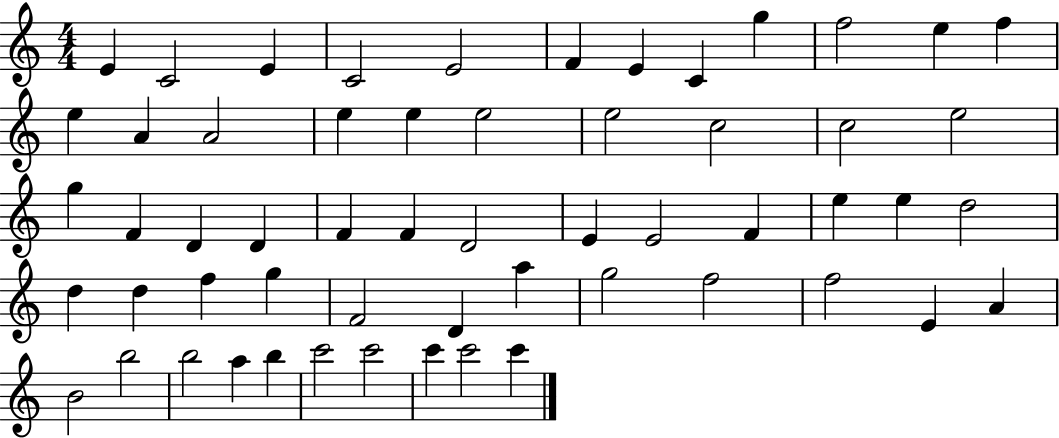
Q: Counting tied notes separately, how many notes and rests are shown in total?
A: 57